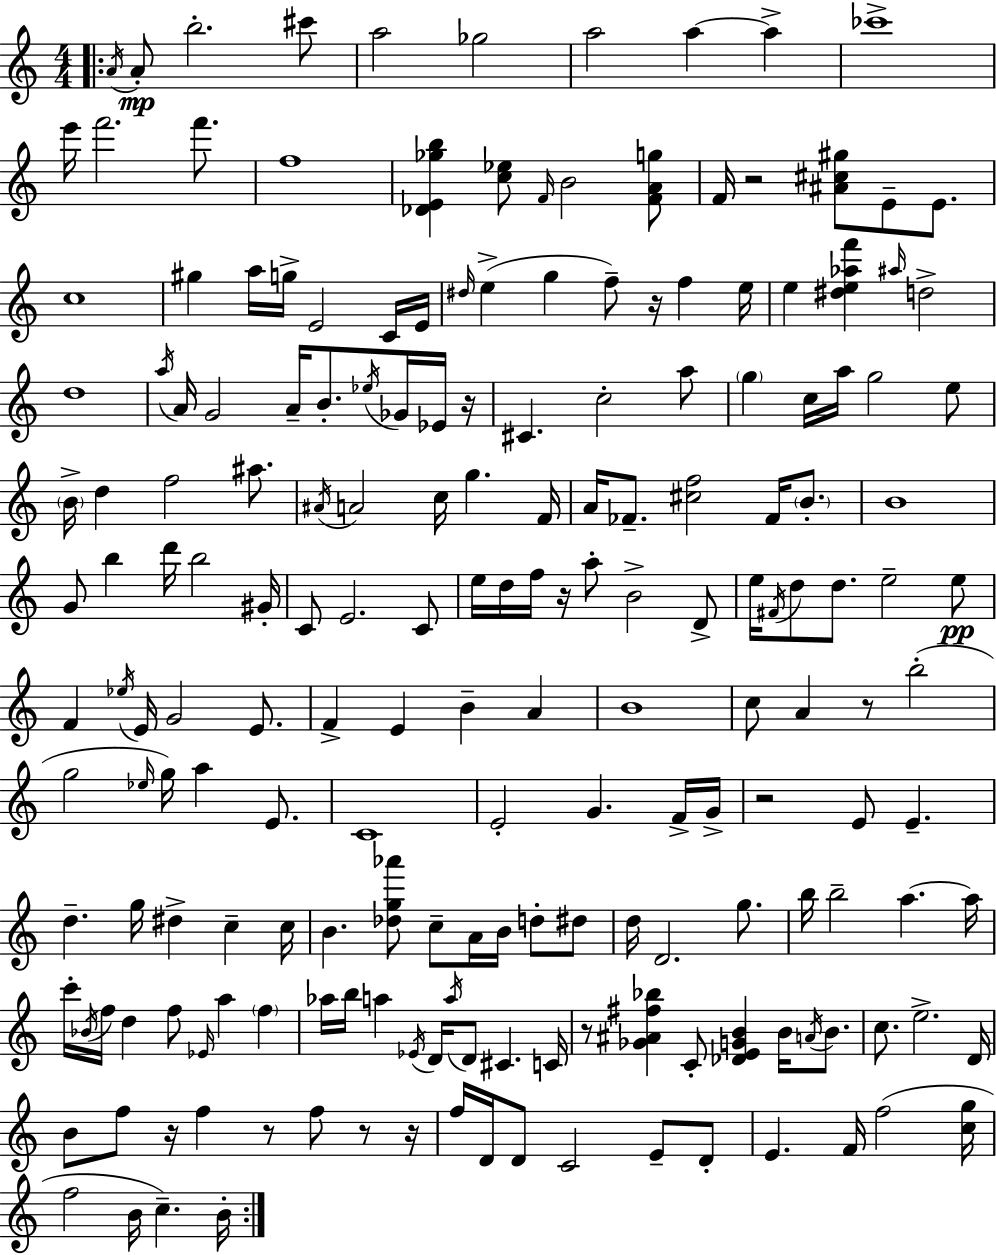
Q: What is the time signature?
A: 4/4